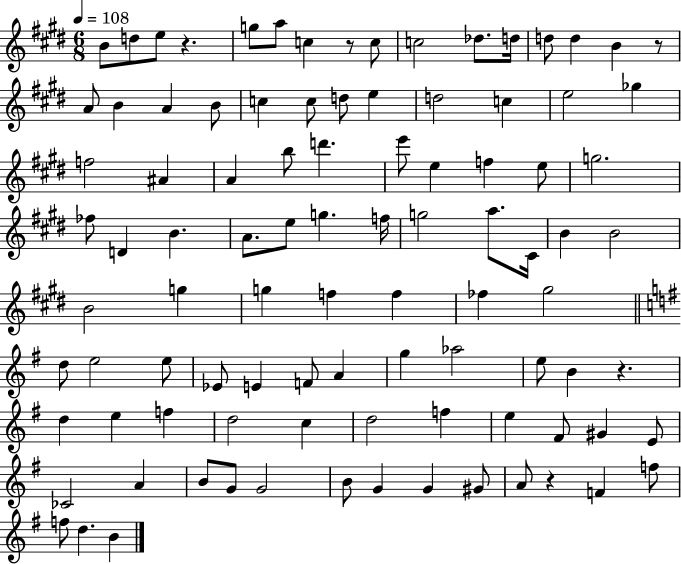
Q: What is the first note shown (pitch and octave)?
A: B4